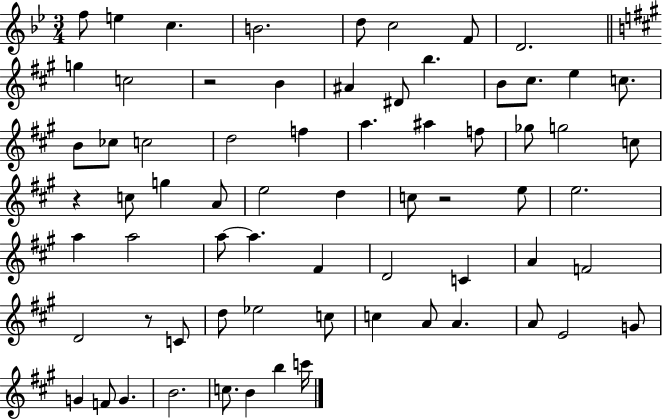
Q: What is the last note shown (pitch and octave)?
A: C6